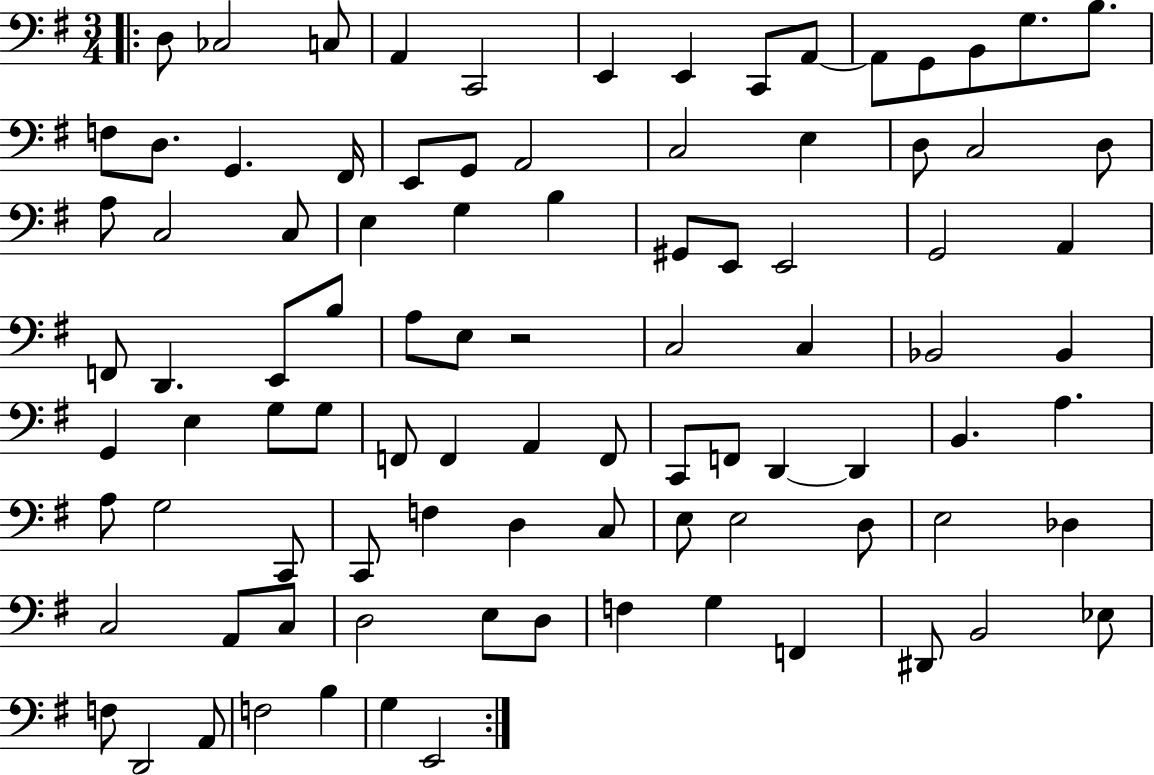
X:1
T:
M:3/4
L:1/8
K:G clef=bass
|: D, _C,4 =C, | A,,2 C,,4 | E,,2 E,,2 C,, A,,- | A,, G,, B,, G,3/2 B,3/2 |
=F, D,3/2 G,,3 ^F,,/2 | E,, G,, A,,4 | C,4 E,2 | D, C,4 D, |
A, C,4 C, | E,2 G,2 B,2 | ^G,, E,, E,,4 | G,,4 A,,2 |
=F,, D,,3 E,, B, | A, E, z4 | C,4 C,2 | _B,,4 _B,,2 |
G,,2 E,2 G, G, | =F,, =F,,2 A,,2 =F,, | C,, =F,, D,,2- D,,2 | B,,3 A,3 |
A, G,4 C,, | C,, =F,2 D,2 C, | E, E,4 D, | E,4 _D,2 |
C,4 A,, C, | D,4 E, D, | =F,2 G,2 =F,,2 | ^D,, B,,4 _E, |
=F, D,,4 A,, | =F,4 B,2 | G,2 E,,4 :|